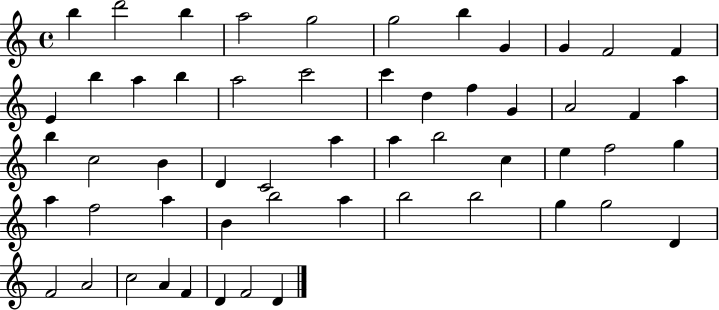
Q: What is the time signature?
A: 4/4